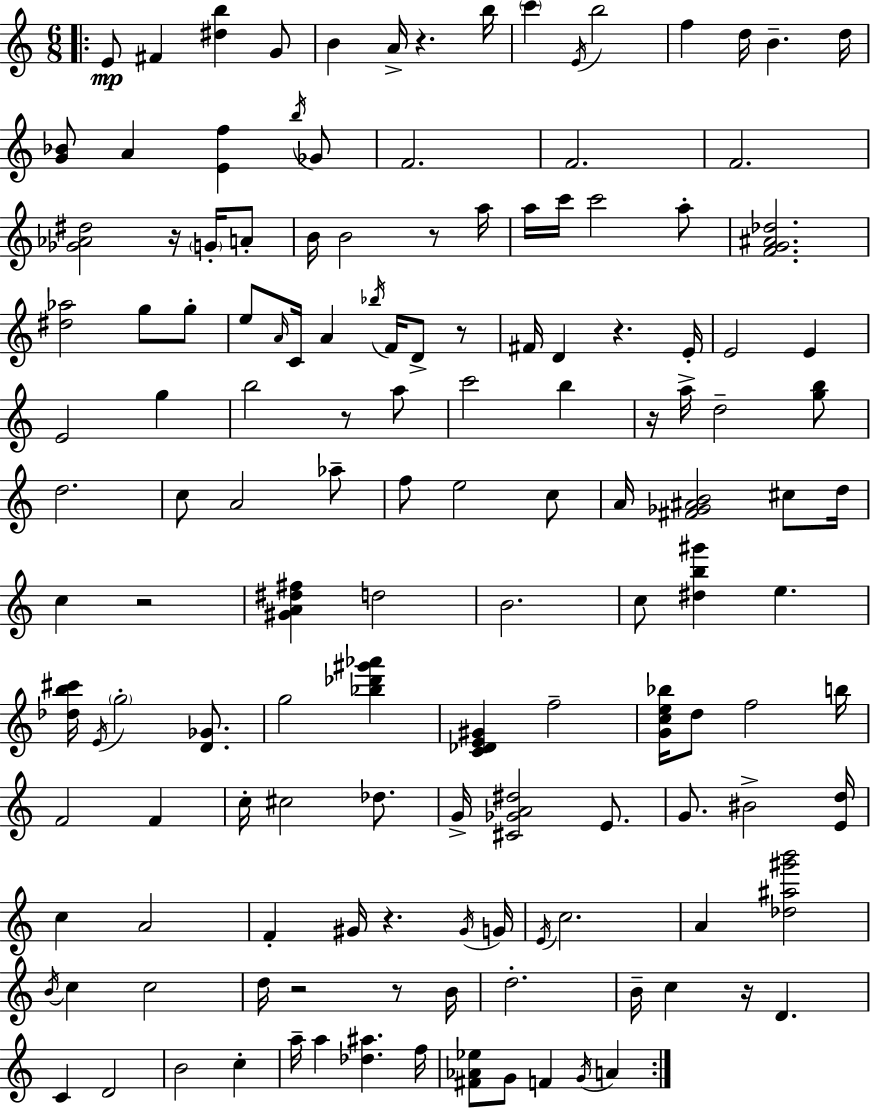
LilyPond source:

{
  \clef treble
  \numericTimeSignature
  \time 6/8
  \key a \minor
  \repeat volta 2 { \bar ".|:" e'8\mp fis'4 <dis'' b''>4 g'8 | b'4 a'16-> r4. b''16 | \parenthesize c'''4 \acciaccatura { e'16 } b''2 | f''4 d''16 b'4.-- d''16 | \break <g' bes'>8 a'4 <e' f''>4 \acciaccatura { b''16 } ges'8 | f'2. | f'2. | f'2. | \break <ges' aes' dis''>2 r16 \parenthesize g'16-. a'8-. | b'16 b'2 r8 a''16 | a''16 c'''16 c'''2 a''8-. | <f' g' ais' des''>2. | \break <dis'' aes''>2 g''8 g''8-. | e''8 \grace { a'16 } c'16 a'4 \acciaccatura { bes''16 } f'16 d'8-> r8 | fis'16 d'4 r4. e'16-. | e'2 e'4 | \break e'2 g''4 | b''2 r8 a''8 | c'''2 b''4 | r16 a''16-> d''2-- <g'' b''>8 | \break d''2. | c''8 a'2 aes''8-- | f''8 e''2 c''8 | a'16 <fis' ges' ais' b'>2 cis''8 d''16 | \break c''4 r2 | <gis' a' dis'' fis''>4 d''2 | b'2. | c''8 <dis'' b'' gis'''>4 e''4. | \break <des'' b'' cis'''>16 \acciaccatura { e'16 } \parenthesize g''2-. <d' ges'>8. | g''2 <bes'' des''' gis''' aes'''>4 | <c' des' e' gis'>4 f''2-- | <g' c'' e'' bes''>16 d''8 f''2 b''16 | \break f'2 f'4 | c''16-. cis''2 des''8. | g'16-> <cis' ges' a' dis''>2 e'8. | g'8. bis'2-> <e' d''>16 | \break c''4 a'2 | f'4-. gis'16 r4. \acciaccatura { gis'16 } g'16 | \acciaccatura { e'16 } c''2. | a'4 <des'' ais'' gis''' b'''>2 | \break \acciaccatura { b'16 } c''4 c''2 | d''16 r2 r8 b'16 | d''2.-. | b'16-- c''4 r16 d'4. | \break c'4 d'2 | b'2 c''4-. | a''16-- a''4 <des'' ais''>4. f''16 | <fis' aes' ees''>8 g'8 f'4 \acciaccatura { g'16 } a'4 | \break }
}